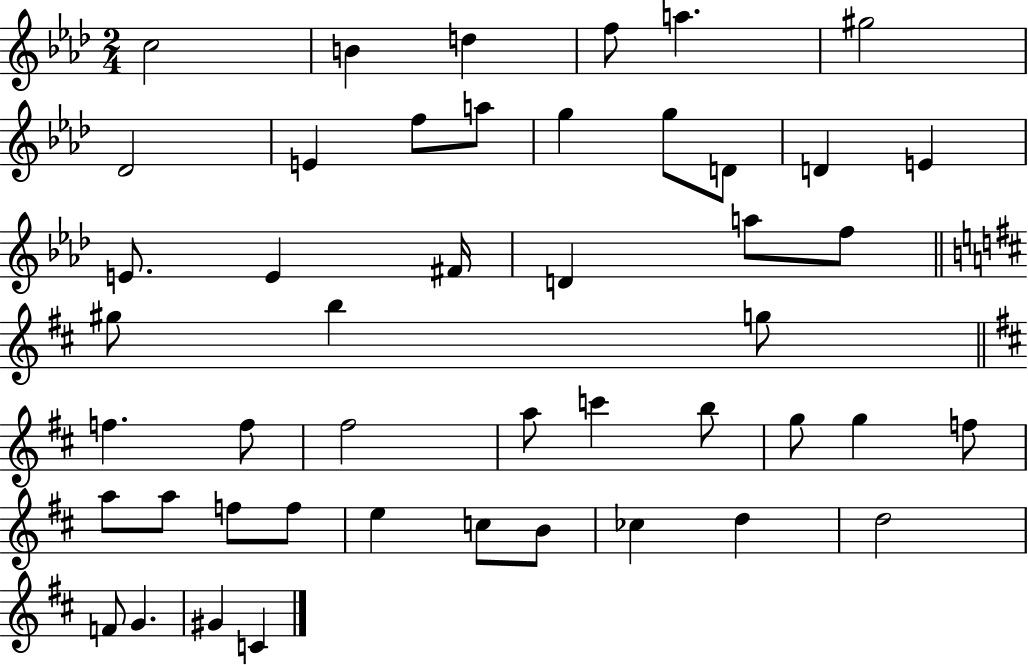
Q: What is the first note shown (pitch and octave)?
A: C5